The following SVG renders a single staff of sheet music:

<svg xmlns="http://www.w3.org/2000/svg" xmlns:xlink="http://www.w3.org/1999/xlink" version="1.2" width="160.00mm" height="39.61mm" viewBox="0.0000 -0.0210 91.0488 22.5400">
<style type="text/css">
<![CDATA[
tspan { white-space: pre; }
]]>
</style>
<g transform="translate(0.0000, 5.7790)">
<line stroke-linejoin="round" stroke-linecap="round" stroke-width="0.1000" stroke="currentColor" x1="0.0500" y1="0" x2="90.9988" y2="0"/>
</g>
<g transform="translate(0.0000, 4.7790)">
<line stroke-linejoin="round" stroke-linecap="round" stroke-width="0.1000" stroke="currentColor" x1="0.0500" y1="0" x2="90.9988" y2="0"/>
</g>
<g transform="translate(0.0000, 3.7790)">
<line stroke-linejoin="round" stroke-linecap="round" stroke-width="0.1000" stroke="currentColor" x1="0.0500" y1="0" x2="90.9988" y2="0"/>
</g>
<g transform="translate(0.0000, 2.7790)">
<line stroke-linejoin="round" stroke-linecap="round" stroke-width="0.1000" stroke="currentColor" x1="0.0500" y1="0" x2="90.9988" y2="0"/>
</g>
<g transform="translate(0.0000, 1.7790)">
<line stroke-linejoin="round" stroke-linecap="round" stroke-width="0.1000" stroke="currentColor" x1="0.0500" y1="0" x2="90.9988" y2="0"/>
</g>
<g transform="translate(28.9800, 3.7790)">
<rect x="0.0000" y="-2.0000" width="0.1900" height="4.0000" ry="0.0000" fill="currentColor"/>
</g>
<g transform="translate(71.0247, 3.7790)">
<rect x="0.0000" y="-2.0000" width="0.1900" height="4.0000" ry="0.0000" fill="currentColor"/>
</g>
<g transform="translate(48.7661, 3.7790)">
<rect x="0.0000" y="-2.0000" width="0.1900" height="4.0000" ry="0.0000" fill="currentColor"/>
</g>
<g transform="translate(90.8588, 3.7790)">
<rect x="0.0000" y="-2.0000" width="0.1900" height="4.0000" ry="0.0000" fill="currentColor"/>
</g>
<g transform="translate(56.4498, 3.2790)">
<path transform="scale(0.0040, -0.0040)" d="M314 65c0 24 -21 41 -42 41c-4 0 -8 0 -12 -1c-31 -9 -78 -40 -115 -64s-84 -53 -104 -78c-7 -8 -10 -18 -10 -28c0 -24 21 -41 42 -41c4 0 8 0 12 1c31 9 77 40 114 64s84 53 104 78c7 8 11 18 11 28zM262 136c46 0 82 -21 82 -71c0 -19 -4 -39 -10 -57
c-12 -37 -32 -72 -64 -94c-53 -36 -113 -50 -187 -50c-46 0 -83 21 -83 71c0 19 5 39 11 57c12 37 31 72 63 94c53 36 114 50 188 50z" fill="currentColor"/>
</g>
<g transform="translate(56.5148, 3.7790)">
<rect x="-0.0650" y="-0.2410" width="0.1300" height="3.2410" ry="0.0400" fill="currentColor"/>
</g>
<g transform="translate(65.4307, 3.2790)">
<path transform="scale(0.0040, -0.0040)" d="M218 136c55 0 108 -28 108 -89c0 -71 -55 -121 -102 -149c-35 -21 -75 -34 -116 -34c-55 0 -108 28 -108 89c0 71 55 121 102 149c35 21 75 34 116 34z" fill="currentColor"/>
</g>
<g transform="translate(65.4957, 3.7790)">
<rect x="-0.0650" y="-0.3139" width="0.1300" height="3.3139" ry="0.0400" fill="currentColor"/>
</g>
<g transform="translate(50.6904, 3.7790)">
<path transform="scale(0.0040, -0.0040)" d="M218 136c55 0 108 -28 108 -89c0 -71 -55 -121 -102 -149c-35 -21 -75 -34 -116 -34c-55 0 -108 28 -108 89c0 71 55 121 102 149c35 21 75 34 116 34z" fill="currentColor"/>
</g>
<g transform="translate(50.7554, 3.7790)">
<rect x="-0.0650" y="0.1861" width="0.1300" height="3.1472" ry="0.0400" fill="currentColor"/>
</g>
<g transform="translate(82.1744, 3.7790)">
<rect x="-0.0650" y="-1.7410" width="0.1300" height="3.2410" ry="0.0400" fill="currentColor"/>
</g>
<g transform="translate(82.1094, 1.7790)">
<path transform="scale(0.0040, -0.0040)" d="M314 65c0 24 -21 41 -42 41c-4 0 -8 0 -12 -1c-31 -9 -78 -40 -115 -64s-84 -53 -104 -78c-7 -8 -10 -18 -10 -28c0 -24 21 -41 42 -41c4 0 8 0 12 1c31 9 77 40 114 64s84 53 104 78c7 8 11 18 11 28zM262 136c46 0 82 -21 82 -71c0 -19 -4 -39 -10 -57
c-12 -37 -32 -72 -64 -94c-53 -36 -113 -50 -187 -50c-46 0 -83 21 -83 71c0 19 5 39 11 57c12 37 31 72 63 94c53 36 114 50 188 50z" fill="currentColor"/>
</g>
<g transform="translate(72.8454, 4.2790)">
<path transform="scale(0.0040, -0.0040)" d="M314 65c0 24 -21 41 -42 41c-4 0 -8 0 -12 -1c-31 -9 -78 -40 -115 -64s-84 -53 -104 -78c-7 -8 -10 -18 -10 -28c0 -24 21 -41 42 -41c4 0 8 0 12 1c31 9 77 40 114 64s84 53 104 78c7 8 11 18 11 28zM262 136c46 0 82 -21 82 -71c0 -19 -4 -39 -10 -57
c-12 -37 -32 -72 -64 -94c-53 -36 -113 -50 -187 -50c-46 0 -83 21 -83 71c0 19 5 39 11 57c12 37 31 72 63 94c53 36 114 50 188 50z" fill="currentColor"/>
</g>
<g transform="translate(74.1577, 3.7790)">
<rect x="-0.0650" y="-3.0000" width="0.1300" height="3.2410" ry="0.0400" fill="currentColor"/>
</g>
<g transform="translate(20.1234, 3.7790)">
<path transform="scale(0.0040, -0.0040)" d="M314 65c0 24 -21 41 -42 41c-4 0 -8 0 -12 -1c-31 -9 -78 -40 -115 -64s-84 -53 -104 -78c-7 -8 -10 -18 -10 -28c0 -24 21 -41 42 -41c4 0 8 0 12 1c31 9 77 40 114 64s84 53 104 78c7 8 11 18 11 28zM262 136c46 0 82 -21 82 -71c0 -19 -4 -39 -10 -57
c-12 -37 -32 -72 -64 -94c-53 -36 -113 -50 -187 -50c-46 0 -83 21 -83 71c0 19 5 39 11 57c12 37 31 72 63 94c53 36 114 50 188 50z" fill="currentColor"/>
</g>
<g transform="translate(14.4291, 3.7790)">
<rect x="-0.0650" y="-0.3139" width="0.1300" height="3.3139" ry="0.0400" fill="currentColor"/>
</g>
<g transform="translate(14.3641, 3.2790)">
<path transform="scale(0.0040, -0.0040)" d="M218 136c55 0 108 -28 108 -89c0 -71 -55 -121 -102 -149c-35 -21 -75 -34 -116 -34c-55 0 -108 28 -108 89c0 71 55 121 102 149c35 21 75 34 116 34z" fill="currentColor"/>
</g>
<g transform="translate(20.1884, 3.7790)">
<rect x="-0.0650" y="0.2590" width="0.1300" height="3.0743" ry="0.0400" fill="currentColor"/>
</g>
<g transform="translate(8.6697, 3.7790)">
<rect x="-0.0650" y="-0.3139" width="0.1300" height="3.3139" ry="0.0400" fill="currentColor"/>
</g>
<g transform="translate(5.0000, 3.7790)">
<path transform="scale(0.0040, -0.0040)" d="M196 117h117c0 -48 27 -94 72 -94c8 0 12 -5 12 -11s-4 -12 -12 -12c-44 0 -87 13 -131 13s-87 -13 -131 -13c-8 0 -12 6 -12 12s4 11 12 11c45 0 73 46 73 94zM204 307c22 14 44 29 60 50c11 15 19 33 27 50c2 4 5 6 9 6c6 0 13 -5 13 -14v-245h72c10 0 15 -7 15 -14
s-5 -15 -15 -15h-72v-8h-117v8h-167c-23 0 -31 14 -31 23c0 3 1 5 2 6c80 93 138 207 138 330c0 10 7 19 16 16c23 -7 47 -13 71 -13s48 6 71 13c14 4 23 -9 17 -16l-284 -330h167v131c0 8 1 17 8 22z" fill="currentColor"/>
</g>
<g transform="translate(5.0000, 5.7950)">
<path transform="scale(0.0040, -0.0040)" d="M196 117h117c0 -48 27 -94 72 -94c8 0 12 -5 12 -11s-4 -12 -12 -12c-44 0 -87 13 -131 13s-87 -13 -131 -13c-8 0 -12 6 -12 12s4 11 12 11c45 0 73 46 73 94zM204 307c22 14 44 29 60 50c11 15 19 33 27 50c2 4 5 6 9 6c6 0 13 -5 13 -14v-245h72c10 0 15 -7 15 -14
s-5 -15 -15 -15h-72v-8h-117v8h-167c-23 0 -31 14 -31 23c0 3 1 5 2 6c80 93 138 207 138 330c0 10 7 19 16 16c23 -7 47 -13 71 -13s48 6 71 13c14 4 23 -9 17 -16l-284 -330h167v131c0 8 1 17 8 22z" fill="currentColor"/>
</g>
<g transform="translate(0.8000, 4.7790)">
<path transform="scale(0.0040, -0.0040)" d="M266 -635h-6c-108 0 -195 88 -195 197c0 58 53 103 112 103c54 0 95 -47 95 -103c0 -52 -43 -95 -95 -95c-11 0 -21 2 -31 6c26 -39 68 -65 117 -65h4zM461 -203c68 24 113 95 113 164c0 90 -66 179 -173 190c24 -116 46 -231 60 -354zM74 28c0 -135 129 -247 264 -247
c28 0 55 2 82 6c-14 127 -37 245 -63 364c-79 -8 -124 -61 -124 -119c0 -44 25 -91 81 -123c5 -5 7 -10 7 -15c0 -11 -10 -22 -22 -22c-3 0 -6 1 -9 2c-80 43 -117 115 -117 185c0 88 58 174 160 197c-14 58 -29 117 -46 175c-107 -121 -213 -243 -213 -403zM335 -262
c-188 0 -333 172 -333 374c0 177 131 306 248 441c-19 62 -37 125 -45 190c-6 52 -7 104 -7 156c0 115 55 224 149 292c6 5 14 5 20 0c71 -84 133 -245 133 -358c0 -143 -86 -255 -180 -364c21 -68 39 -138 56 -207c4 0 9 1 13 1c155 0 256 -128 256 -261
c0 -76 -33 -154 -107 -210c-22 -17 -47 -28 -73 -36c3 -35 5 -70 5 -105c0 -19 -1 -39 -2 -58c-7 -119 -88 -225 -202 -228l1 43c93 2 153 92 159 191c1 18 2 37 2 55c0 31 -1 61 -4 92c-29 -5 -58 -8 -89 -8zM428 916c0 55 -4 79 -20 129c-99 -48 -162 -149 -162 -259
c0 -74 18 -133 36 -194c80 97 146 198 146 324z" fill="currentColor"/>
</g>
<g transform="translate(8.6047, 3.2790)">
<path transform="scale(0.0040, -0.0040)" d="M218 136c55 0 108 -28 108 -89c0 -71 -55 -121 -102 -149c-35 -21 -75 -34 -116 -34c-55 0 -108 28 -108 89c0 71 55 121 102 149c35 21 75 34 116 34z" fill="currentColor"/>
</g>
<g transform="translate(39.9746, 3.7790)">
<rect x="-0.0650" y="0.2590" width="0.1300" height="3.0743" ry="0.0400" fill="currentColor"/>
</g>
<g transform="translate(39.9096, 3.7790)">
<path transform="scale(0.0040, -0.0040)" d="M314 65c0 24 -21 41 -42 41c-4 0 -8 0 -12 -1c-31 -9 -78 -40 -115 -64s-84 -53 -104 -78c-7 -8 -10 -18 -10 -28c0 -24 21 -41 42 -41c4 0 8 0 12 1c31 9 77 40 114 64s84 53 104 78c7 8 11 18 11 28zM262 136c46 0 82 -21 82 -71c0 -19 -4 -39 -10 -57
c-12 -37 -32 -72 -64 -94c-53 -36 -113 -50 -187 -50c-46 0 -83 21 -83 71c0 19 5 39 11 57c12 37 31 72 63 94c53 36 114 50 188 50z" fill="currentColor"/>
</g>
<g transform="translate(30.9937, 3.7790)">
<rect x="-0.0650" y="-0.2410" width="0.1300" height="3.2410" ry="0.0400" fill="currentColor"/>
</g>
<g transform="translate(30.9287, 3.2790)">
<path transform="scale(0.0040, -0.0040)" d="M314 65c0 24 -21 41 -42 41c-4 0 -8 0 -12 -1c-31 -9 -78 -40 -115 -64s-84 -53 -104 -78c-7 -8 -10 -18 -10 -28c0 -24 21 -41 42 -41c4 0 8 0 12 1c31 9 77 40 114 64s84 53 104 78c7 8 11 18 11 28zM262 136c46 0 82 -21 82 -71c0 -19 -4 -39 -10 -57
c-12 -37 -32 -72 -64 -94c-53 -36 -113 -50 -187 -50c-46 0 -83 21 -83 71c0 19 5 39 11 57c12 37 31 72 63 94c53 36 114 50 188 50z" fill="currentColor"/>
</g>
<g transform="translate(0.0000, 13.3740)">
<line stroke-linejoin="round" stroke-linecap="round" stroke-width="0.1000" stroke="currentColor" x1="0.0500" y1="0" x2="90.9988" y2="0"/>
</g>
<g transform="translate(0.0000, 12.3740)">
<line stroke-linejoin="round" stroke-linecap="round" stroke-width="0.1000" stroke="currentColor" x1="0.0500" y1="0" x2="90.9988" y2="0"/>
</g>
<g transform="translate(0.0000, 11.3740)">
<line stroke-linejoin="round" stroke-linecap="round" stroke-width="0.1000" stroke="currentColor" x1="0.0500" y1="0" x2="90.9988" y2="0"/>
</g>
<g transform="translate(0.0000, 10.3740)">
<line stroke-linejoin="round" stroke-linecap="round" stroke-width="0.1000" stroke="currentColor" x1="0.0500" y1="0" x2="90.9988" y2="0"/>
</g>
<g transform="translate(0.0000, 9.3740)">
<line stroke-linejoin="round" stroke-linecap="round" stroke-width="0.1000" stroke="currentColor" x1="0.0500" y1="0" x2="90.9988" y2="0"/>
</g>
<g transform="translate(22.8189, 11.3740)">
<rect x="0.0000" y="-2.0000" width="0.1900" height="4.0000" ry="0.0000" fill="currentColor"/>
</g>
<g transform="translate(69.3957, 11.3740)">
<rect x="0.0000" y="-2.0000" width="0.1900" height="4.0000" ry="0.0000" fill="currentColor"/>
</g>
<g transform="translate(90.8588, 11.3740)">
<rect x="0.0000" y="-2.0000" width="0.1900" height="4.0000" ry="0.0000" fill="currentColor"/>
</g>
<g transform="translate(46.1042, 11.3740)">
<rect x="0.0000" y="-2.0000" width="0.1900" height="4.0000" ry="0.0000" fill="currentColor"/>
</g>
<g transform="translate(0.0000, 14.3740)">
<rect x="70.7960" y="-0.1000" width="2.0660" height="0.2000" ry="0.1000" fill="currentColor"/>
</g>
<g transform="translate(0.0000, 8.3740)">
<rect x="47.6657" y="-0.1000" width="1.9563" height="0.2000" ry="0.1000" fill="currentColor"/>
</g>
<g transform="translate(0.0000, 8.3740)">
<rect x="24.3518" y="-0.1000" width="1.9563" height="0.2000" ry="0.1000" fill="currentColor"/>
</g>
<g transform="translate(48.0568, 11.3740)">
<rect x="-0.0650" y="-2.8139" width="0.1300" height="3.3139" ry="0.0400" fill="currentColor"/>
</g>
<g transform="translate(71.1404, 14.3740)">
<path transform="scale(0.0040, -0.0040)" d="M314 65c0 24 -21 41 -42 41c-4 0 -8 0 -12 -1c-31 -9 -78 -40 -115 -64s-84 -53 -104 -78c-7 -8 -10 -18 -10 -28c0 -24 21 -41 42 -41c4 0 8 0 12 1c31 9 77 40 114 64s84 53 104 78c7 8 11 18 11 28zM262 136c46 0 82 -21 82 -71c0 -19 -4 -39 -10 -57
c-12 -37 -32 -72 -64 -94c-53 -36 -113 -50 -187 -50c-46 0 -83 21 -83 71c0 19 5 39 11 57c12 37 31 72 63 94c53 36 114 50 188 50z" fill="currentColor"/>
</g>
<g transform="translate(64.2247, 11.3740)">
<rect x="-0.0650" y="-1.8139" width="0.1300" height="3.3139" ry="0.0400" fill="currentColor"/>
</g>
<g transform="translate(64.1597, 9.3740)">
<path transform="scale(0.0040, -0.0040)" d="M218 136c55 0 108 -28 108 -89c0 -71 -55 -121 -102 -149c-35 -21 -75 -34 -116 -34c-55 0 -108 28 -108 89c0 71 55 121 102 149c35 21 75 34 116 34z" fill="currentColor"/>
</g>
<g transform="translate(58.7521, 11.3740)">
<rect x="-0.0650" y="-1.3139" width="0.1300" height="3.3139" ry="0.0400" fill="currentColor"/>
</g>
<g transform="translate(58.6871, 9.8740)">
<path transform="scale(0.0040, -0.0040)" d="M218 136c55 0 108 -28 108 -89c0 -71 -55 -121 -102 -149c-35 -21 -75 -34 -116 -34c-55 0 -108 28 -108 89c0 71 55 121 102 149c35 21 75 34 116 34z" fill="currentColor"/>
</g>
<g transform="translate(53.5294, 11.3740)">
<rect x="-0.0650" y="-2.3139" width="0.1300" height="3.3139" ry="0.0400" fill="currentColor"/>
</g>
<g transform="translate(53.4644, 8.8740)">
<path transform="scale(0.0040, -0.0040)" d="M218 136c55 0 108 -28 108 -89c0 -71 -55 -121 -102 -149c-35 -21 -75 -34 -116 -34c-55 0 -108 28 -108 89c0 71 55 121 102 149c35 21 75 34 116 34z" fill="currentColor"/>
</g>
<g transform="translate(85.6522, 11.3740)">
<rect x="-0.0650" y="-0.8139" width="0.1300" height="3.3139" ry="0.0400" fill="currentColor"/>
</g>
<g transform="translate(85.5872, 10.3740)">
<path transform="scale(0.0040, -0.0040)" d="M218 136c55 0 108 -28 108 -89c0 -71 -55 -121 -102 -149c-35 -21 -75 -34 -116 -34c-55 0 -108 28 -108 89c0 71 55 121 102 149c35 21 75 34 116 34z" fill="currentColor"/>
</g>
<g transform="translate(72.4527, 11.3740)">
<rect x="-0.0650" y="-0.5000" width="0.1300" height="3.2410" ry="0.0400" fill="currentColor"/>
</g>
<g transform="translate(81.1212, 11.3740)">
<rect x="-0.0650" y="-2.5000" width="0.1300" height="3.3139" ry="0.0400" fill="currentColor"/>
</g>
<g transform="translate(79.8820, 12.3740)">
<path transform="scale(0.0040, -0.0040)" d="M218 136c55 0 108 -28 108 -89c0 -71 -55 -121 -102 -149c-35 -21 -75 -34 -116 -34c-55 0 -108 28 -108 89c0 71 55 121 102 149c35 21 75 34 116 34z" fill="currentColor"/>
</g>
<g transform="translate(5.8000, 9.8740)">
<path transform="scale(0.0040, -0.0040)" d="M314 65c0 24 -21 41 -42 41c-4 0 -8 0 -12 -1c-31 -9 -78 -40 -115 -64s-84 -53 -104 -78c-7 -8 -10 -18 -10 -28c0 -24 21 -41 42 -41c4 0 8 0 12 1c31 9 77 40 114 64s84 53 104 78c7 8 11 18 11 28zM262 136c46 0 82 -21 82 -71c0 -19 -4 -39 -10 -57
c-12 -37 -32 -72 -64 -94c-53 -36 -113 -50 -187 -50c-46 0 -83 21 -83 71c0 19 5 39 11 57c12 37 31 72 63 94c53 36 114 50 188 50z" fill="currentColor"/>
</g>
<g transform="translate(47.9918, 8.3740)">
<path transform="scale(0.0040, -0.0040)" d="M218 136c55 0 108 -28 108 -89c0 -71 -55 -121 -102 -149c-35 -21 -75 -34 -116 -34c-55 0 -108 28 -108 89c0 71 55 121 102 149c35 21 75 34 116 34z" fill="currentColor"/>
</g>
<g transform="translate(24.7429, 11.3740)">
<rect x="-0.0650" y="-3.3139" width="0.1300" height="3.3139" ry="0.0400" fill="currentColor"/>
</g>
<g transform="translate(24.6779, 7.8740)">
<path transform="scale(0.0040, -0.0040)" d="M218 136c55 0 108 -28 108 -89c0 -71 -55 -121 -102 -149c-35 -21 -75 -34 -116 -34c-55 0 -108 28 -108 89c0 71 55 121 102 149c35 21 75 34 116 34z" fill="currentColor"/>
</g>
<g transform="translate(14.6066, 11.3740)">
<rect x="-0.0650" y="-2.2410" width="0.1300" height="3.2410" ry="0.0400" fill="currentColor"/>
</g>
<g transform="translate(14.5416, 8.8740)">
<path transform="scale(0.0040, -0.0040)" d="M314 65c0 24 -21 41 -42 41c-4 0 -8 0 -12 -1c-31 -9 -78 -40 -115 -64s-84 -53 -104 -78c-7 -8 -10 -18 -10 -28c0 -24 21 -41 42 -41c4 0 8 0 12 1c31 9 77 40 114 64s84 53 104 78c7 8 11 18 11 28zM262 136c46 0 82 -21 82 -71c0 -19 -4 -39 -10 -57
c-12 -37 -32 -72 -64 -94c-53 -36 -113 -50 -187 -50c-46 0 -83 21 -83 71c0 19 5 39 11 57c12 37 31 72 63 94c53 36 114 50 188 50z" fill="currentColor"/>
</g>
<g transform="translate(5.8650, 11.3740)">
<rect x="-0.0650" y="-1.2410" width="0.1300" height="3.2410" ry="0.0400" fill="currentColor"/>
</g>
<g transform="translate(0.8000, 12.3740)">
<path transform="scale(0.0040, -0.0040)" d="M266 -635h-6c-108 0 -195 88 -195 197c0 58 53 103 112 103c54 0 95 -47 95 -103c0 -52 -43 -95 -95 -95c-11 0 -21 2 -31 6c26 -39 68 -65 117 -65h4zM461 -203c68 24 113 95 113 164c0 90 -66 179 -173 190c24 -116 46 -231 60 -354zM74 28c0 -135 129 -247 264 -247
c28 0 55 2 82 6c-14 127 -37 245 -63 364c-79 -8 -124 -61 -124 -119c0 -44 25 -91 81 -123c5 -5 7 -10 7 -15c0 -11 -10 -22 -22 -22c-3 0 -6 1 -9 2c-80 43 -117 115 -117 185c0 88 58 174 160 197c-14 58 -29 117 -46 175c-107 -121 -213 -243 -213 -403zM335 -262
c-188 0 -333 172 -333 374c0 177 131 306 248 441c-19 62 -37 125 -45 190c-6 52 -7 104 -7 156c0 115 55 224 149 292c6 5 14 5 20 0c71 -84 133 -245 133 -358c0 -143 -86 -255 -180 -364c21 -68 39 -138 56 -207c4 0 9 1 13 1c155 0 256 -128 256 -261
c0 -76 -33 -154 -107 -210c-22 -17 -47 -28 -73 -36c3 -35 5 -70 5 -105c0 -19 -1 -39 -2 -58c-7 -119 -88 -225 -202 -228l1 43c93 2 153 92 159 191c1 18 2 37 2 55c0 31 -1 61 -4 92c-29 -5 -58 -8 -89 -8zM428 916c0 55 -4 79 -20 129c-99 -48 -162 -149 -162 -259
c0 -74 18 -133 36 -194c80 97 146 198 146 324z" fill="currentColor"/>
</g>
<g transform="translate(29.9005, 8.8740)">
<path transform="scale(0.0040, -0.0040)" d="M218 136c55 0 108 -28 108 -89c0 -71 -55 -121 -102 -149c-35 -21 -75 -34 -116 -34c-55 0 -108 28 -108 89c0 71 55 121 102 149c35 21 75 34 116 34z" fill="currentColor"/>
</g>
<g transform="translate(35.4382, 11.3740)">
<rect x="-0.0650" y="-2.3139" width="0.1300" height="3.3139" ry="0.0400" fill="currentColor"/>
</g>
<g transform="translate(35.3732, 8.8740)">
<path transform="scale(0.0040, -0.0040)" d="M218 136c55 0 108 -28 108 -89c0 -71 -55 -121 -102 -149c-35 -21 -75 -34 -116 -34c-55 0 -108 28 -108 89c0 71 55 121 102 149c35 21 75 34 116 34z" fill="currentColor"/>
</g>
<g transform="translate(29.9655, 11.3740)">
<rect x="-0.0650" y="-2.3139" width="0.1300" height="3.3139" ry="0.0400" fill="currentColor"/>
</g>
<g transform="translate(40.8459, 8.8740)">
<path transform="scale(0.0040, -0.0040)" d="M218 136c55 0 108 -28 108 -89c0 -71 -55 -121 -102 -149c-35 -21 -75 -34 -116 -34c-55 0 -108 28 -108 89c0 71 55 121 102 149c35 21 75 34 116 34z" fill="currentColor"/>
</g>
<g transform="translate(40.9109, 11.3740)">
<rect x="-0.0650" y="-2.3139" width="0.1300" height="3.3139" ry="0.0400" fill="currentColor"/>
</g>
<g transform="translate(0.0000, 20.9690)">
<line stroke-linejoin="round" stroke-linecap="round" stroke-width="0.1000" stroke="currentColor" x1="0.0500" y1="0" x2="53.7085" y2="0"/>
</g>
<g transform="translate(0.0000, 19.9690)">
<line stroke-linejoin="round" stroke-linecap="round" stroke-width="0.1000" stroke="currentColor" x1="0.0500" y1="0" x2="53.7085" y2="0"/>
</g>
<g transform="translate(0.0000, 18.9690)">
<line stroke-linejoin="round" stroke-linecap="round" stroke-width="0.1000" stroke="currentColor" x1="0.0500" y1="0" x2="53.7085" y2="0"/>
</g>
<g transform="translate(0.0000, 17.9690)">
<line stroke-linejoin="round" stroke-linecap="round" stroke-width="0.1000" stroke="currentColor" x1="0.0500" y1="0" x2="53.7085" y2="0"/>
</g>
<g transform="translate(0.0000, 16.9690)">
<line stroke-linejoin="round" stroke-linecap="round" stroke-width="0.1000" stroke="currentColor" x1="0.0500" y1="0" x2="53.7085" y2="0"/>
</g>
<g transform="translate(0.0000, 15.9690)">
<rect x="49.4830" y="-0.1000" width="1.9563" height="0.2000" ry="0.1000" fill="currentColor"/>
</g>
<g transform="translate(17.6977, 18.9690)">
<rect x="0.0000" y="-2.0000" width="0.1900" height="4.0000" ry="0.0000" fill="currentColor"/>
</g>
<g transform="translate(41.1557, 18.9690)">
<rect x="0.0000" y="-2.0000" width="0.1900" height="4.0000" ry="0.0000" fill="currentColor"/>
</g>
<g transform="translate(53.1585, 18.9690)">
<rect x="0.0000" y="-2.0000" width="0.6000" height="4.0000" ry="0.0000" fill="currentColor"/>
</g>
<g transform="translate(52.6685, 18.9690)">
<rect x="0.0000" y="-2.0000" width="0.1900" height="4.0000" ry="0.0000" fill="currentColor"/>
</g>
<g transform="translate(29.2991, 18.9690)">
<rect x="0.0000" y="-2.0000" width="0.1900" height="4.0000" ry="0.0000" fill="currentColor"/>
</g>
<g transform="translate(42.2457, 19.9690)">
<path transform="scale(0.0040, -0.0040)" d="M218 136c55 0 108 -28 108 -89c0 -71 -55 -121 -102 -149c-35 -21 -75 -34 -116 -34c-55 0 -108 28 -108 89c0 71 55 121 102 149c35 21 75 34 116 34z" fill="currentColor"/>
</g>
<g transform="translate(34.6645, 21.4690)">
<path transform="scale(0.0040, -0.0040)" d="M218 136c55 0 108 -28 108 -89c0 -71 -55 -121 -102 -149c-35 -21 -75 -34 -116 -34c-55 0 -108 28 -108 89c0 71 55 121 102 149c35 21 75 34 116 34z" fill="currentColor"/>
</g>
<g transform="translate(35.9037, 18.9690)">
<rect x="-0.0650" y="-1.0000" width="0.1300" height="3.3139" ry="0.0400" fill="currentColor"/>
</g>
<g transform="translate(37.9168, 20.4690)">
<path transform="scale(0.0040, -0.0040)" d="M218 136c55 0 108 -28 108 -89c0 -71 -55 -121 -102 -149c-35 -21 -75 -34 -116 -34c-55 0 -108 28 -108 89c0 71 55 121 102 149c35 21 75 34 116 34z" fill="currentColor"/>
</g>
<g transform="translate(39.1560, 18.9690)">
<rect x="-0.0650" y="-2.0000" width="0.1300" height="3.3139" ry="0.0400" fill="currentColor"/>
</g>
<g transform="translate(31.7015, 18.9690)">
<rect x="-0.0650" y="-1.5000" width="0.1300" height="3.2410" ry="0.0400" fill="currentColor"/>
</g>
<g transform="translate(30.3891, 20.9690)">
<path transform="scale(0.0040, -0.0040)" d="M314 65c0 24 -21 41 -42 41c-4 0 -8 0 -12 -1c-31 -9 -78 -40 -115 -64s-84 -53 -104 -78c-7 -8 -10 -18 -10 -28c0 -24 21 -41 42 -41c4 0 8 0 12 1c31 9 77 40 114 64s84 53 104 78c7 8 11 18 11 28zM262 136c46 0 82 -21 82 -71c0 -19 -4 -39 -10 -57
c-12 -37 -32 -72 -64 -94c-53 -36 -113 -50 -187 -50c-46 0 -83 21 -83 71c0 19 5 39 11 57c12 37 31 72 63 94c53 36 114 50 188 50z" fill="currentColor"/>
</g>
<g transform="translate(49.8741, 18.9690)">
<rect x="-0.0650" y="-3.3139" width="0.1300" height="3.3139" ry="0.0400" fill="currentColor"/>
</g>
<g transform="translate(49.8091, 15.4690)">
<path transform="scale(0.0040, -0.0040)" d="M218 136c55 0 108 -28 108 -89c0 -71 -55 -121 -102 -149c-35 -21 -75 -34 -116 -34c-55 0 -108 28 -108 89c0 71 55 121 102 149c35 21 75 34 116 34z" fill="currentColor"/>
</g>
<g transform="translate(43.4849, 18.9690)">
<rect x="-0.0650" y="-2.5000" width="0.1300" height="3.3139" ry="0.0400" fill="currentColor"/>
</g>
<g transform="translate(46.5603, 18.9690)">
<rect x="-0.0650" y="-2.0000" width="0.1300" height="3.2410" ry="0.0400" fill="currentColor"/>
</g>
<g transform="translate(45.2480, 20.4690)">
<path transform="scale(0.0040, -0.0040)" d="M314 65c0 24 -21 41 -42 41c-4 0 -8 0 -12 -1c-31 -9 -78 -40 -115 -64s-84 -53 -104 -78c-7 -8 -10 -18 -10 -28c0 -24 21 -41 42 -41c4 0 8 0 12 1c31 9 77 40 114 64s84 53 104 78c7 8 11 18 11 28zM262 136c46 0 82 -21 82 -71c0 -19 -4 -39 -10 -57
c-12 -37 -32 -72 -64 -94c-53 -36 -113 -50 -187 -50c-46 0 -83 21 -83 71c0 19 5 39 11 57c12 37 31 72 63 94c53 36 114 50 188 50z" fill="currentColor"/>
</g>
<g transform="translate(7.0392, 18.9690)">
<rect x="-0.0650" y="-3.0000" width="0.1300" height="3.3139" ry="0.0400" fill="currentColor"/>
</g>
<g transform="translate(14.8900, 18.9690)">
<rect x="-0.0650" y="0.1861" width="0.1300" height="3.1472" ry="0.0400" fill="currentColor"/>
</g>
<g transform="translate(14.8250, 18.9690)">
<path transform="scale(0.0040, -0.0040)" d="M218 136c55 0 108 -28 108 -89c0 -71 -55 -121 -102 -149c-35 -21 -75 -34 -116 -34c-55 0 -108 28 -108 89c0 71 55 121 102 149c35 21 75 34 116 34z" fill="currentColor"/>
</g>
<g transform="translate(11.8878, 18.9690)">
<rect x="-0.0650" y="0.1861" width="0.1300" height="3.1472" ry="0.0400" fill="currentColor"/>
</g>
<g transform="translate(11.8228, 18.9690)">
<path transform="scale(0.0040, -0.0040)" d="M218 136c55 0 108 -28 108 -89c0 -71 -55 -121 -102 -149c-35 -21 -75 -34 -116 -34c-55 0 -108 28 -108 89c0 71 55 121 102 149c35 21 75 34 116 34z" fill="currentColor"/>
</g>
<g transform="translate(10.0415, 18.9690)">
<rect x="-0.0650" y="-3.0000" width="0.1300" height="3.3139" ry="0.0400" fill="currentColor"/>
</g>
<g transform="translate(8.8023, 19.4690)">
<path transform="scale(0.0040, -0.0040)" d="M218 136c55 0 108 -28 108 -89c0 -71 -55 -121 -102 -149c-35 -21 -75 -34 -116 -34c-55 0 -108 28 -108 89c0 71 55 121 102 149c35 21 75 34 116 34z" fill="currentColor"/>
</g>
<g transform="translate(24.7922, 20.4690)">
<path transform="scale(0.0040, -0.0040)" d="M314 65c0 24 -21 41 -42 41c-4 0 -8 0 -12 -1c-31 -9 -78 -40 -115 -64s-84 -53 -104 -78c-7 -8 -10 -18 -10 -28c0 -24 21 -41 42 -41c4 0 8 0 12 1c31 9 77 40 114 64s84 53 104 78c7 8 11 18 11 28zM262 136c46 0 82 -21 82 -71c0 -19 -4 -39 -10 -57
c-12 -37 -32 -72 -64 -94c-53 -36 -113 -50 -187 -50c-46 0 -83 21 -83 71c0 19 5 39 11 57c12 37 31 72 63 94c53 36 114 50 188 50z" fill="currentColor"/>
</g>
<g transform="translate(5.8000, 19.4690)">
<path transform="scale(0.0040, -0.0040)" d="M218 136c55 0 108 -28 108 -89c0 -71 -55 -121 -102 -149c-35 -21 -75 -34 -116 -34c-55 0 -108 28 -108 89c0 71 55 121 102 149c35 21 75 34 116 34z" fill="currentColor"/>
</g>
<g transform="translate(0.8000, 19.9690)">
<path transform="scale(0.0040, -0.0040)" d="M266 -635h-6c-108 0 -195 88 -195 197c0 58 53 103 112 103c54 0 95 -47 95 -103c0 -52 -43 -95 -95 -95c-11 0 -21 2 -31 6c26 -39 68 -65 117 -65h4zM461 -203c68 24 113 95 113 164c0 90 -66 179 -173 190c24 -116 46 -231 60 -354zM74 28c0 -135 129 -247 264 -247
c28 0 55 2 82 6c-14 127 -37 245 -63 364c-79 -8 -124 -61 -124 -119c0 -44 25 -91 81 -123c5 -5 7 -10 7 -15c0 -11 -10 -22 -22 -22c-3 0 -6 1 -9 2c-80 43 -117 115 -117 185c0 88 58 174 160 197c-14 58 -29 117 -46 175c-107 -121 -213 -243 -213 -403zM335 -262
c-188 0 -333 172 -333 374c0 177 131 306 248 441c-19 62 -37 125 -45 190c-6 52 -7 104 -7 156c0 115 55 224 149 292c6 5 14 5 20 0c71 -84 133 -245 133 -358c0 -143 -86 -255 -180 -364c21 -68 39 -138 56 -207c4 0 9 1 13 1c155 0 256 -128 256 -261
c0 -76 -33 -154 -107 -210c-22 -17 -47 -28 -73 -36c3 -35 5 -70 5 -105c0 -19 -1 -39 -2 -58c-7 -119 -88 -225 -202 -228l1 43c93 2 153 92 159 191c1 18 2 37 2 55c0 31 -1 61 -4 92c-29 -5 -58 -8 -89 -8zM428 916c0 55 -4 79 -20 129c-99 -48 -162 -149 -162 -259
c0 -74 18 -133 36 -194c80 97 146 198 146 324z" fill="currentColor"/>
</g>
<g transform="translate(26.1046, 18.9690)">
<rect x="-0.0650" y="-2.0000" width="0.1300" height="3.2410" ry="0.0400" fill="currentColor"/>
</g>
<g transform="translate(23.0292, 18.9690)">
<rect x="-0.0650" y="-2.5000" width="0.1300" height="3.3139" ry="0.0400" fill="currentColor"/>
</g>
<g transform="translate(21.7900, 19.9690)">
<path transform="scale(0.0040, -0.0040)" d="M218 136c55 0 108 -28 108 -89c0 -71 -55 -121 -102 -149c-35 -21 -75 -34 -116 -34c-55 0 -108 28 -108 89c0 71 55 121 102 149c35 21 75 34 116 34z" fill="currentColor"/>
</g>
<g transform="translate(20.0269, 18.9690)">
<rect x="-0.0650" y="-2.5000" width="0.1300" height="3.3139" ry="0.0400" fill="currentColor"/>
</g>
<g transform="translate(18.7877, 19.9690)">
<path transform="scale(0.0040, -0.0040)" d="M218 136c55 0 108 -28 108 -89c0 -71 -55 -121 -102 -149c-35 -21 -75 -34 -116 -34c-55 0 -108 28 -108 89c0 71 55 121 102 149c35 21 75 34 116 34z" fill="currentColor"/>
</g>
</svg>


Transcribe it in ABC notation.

X:1
T:
M:4/4
L:1/8
K:C
c2 c2 B4 | c4 B4 | B2 c4 c2 | A4 f4 |
e4 g4 | b2 g2 g2 g2 | a2 g2 e2 f2 | C4 G2 d2 |
A2 A2 B2 B2 | G2 G2 F4 | E4 D2 F2 | G2 F4 b2 |]